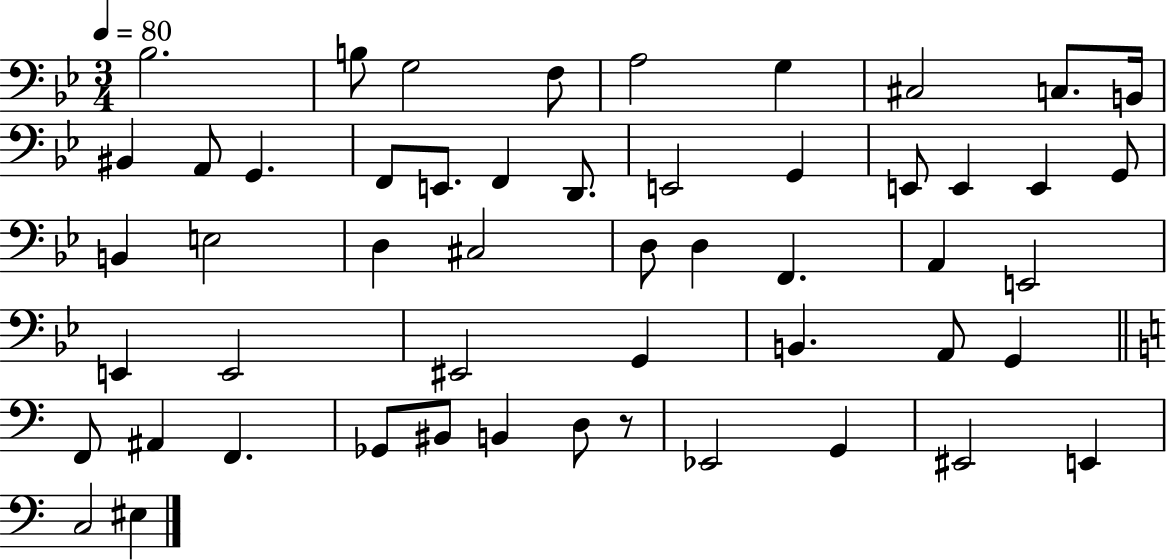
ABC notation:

X:1
T:
M:3/4
L:1/8
Q:1/4=80
K:Bb clef=bass
B,6 | =B, G,4 F, | A,4 G,2 | ^C,4 =C,3/2 =B,,/2 |
^B,,2 A,, G,,3 | F,, =E,,3/2 F,,2 D,,3/2 | =E,,4 G,,2 | =E,, =E,,2 =E,,2 G,, |
=B,,2 =E,4 | D,2 ^C,4 | D, D,2 F,,3 | A,,2 =E,,4 |
=E,,2 =E,,4 | ^E,,4 G,,2 | =B,,3 A,, G,,2 ||
K:C clef=bass
F,, ^A,,2 F,,3 | _G,, ^B,, =B,,2 D, z | _E,,4 G,,2 | ^E,,4 =E,,2 |
C,4 ^E,2 |]